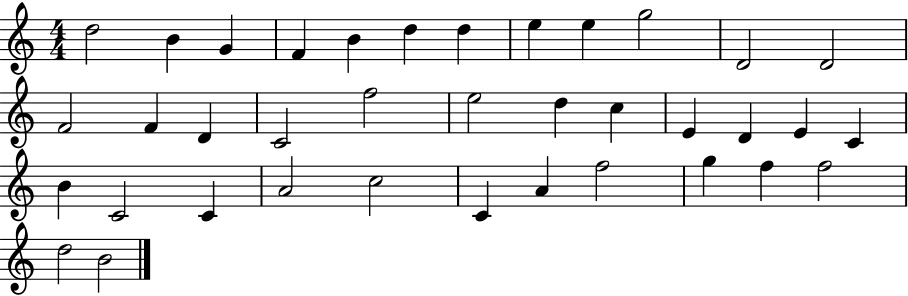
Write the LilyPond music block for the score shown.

{
  \clef treble
  \numericTimeSignature
  \time 4/4
  \key c \major
  d''2 b'4 g'4 | f'4 b'4 d''4 d''4 | e''4 e''4 g''2 | d'2 d'2 | \break f'2 f'4 d'4 | c'2 f''2 | e''2 d''4 c''4 | e'4 d'4 e'4 c'4 | \break b'4 c'2 c'4 | a'2 c''2 | c'4 a'4 f''2 | g''4 f''4 f''2 | \break d''2 b'2 | \bar "|."
}